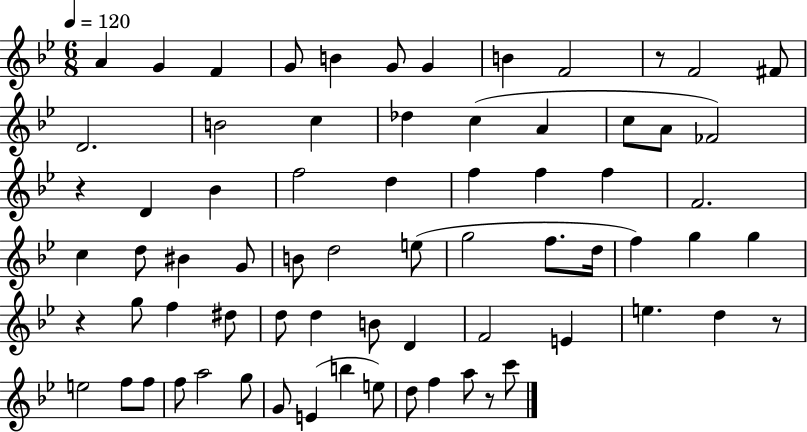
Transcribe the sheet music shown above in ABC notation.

X:1
T:
M:6/8
L:1/8
Q:1/4=120
K:Bb
A2 G2 F2 | G =B2 G G2 | =B2 F4 | z F4 ^F |
D6 | =B4 c2 | _d2 (c2 A2 | c A _F4) |
z2 D2 B2 | f4 d2 | f2 f2 f2 | F6 |
c2 d ^B2 G | =B d4 (=e | g4 f3/2 d/2 | f2) g2 g2 |
z2 g f2 ^d | d d2 =B D2 | F4 =E2 | =e3 d2 z |
=e4 f f | f a4 g | G (=E2 =b2 =e) | d f2 a z c' |]